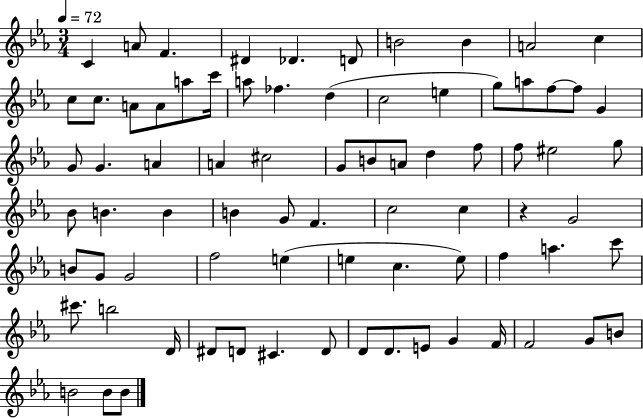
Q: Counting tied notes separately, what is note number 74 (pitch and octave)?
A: B4